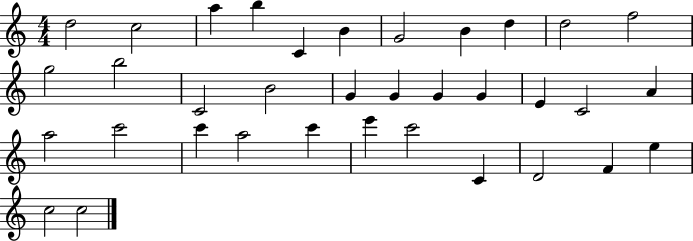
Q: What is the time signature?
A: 4/4